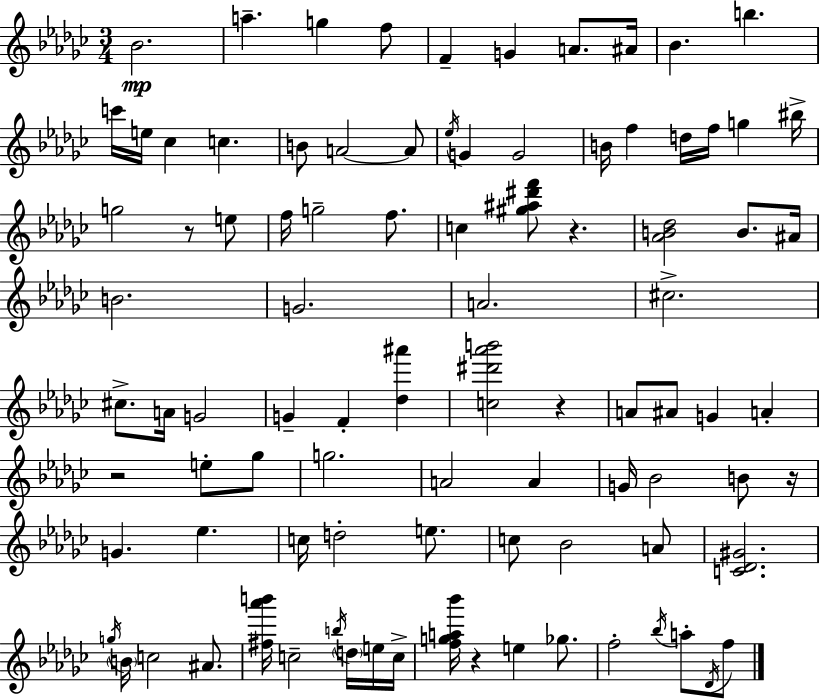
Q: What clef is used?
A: treble